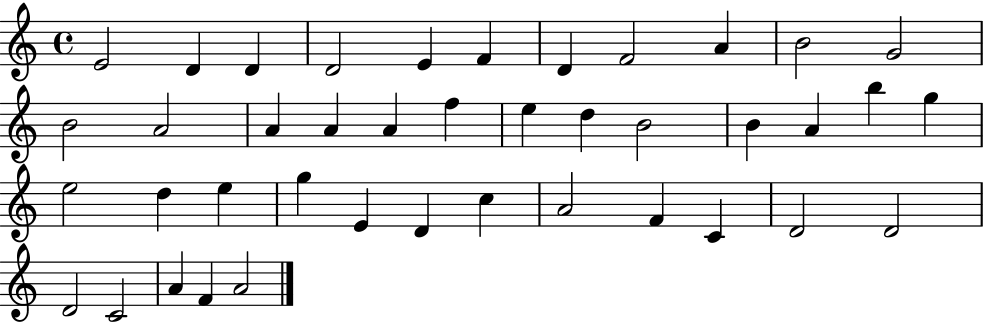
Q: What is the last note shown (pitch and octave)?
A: A4